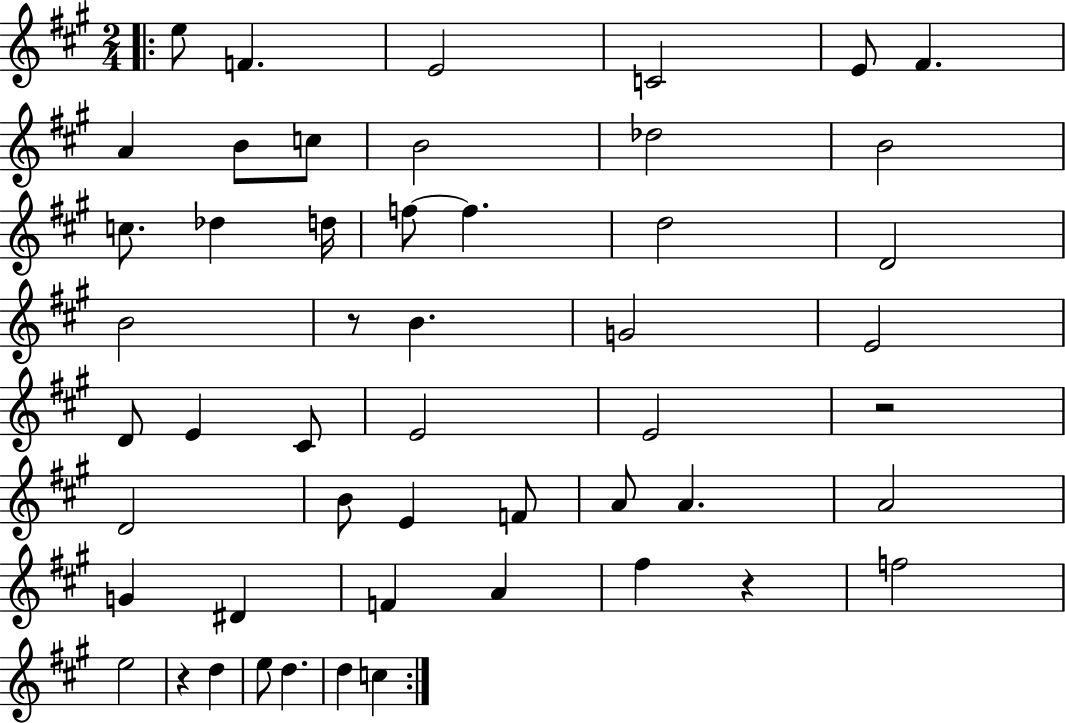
{
  \clef treble
  \numericTimeSignature
  \time 2/4
  \key a \major
  \repeat volta 2 { \bar ".|:" e''8 f'4. | e'2 | c'2 | e'8 fis'4. | \break a'4 b'8 c''8 | b'2 | des''2 | b'2 | \break c''8. des''4 d''16 | f''8~ f''4. | d''2 | d'2 | \break b'2 | r8 b'4. | g'2 | e'2 | \break d'8 e'4 cis'8 | e'2 | e'2 | r2 | \break d'2 | b'8 e'4 f'8 | a'8 a'4. | a'2 | \break g'4 dis'4 | f'4 a'4 | fis''4 r4 | f''2 | \break e''2 | r4 d''4 | e''8 d''4. | d''4 c''4 | \break }
}